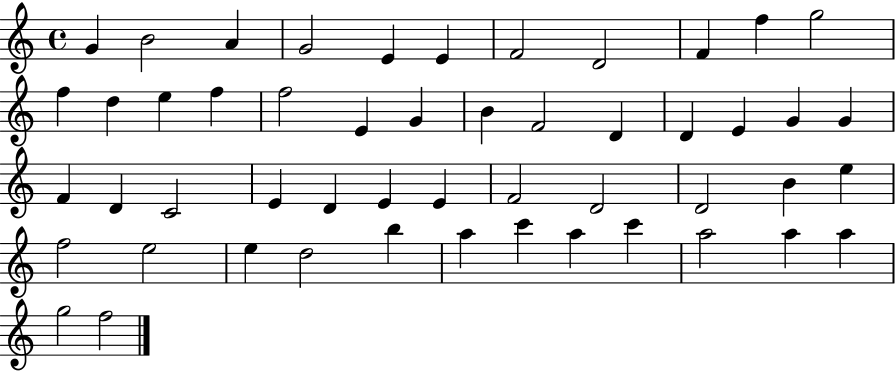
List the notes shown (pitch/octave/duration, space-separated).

G4/q B4/h A4/q G4/h E4/q E4/q F4/h D4/h F4/q F5/q G5/h F5/q D5/q E5/q F5/q F5/h E4/q G4/q B4/q F4/h D4/q D4/q E4/q G4/q G4/q F4/q D4/q C4/h E4/q D4/q E4/q E4/q F4/h D4/h D4/h B4/q E5/q F5/h E5/h E5/q D5/h B5/q A5/q C6/q A5/q C6/q A5/h A5/q A5/q G5/h F5/h